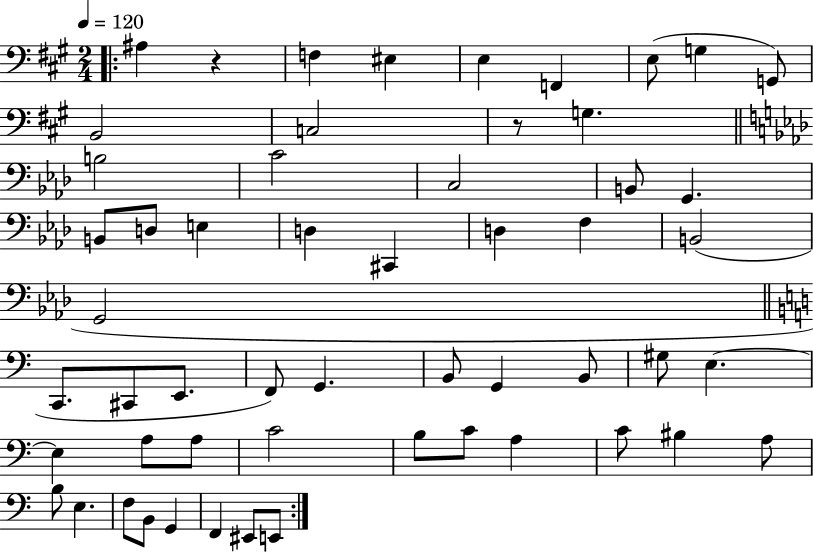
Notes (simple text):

A#3/q R/q F3/q E#3/q E3/q F2/q E3/e G3/q G2/e B2/h C3/h R/e G3/q. B3/h C4/h C3/h B2/e G2/q. B2/e D3/e E3/q D3/q C#2/q D3/q F3/q B2/h G2/h C2/e. C#2/e E2/e. F2/e G2/q. B2/e G2/q B2/e G#3/e E3/q. E3/q A3/e A3/e C4/h B3/e C4/e A3/q C4/e B#3/q A3/e B3/e E3/q. F3/e B2/e G2/q F2/q E#2/e E2/e